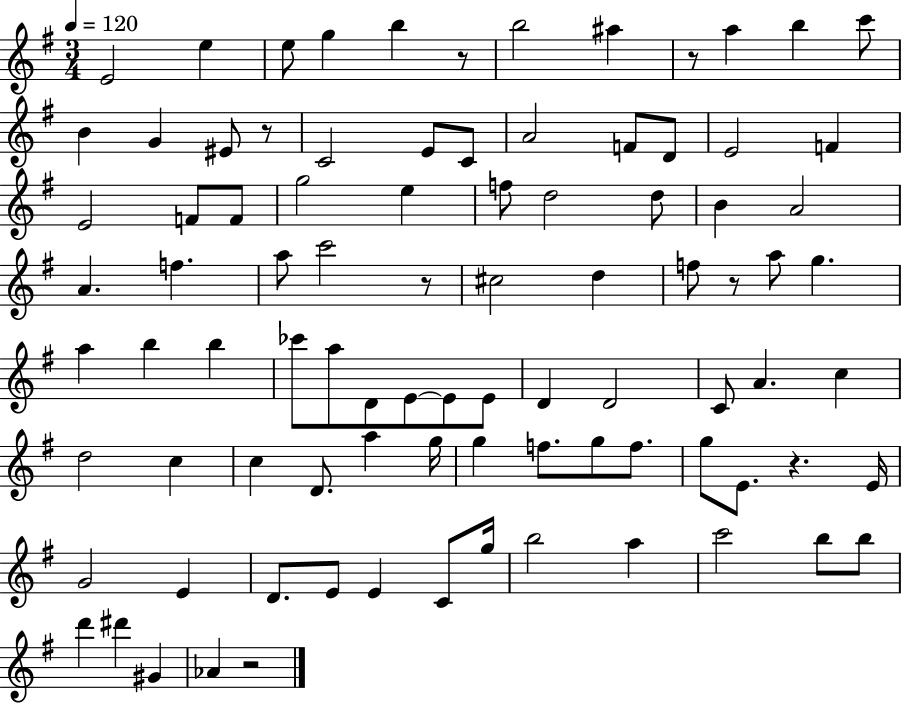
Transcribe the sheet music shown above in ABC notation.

X:1
T:
M:3/4
L:1/8
Q:1/4=120
K:G
E4 e2 | e g2 b2 z | b4 ^a2 | z a2 b2 c' |
B2 G2 ^E z | C4 E C | A4 =F D | E4 =F2 |
E4 =F =F | g4 e2 | =f d4 d | B2 A4 |
A3 =f3 | a c'4 z | ^c4 d2 | =f z a g3 |
a2 b2 b2 | _c' a D E- E E | D2 D4 | C A3 c2 |
d4 c2 | c2 D3/2 a2 g/2 | g2 =f3/2 g =f3/2 | g E3/2 z3 E/2 |
G4 E2 | D3/2 E E2 C g/2 | b4 a2 | c'4 b b |
d'2 ^d'2 ^G2 | _A2 z4 |]